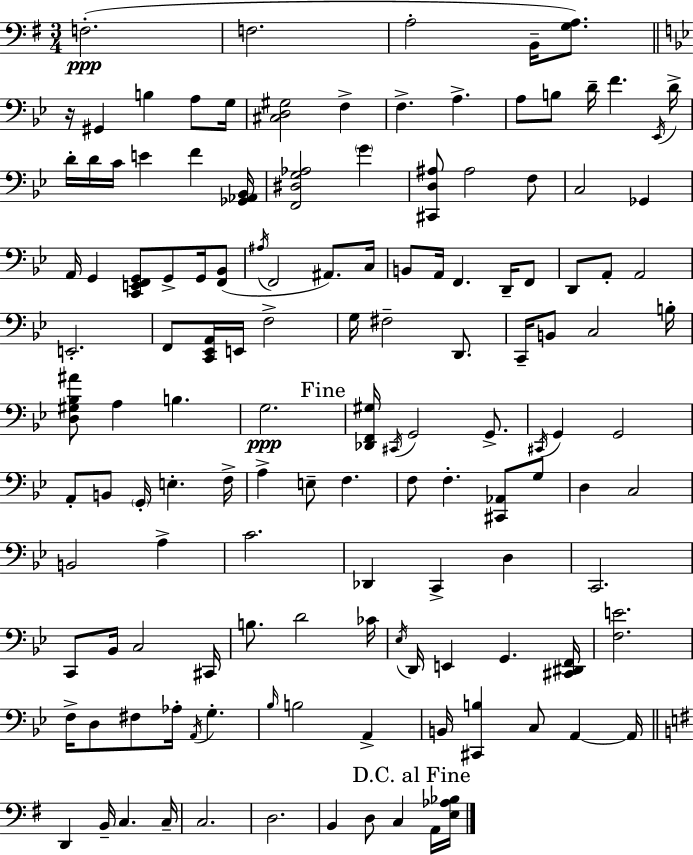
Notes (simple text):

F3/h. F3/h. A3/h B2/s [G3,A3]/e. R/s G#2/q B3/q A3/e G3/s [C#3,D3,G#3]/h F3/q F3/q. A3/q. A3/e B3/e D4/s F4/q. {Eb2/s} D4/s D4/s D4/s C4/s E4/q F4/q [Gb2,Ab2,Bb2]/s [F2,D#3,G3,Ab3]/h G4/q [C#2,D3,A#3]/e A#3/h F3/e C3/h Gb2/q A2/s G2/q [C2,E2,F2,G2]/e G2/e G2/s [F2,Bb2]/e {A#3/s} F2/h A#2/e. C3/s B2/e A2/s F2/q. D2/s F2/e D2/e A2/e A2/h E2/h. F2/e [C2,Eb2,A2]/s E2/s F3/h G3/s F#3/h D2/e. C2/s B2/e C3/h B3/s [D3,G#3,Bb3,A#4]/e A3/q B3/q. G3/h. [Db2,F2,G#3]/s {C#2/s} G2/h G2/e. {C#2/s} G2/q G2/h A2/e B2/e G2/s E3/q. F3/s A3/q E3/e F3/q. F3/e F3/q. [C#2,Ab2]/e G3/e D3/q C3/h B2/h A3/q C4/h. Db2/q C2/q D3/q C2/h. C2/e Bb2/s C3/h C#2/s B3/e. D4/h Cb4/s {Eb3/s} D2/s E2/q G2/q. [C#2,D#2,F2]/s [F3,E4]/h. F3/s D3/e F#3/e Ab3/s {A2/s} G3/q. {Bb3/s} B3/h A2/q B2/s [C#2,B3]/q C3/e A2/q A2/s D2/q B2/s C3/q. C3/s C3/h. D3/h. B2/q D3/e C3/q A2/s [E3,Ab3,Bb3]/s